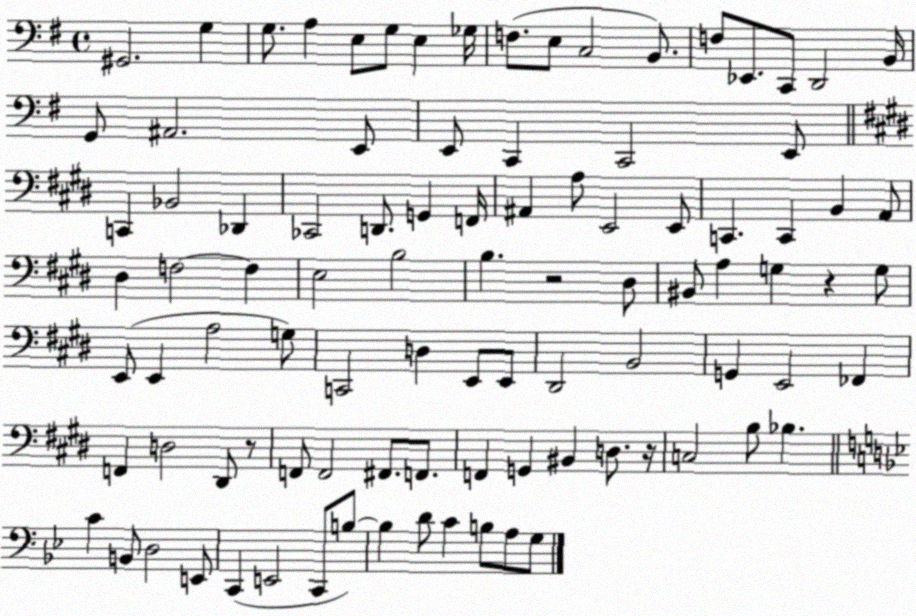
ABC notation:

X:1
T:
M:C
L:1/8
K:G clef=bass
^G,,6 =G,2 | G,3/2 A,2 E, G, E,2 _G,/2 | (=F,3/2 E, C,4 B,,3/2) | =F, _E,,3/2 C,, D,,4 B,,/2 |
G,, ^A,,6 E,, | E,, C,,2 C,,4 E,, ||
K:E clef=bass
=C,,2 _B,,4 _D,,2 | _C,,4 =D,,3/2 =G,,2 =F,,/2 | ^A,,2 =A, E,,4 E,, | =C,,3 =C,,2 B,,2 A,, |
D,2 =F,4- =F,2 | E,4 B,4 | B,3 z4 D, | ^B,, A,2 =G,2 z2 =G, |
(E,, E,,2 A,4 =G,) | =C,,4 =D,2 E,, E,, | D,,4 B,,4 | =G,,2 E,,4 _F,,2 |
=F,,2 =D,4 ^D,, z | =F,, =F,,4 ^F,,3/2 =F,,3/2 | =F,,2 =G,,2 ^B,,2 =D,3/2 z/2 | =C,4 B, _B,3 ||
K:Gm clef=bass
C2 =B,, D,4 =E,, | (C,,2 =E,,4 C,, =B,-) | =B,2 D C2 =B, A, G, |]